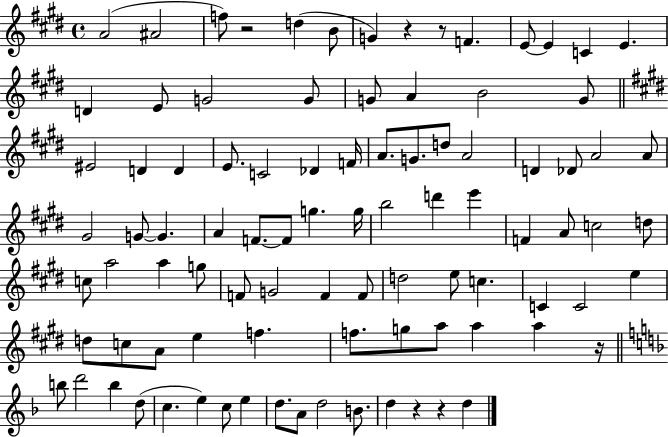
A4/h A#4/h F5/e R/h D5/q B4/e G4/q R/q R/e F4/q. E4/e E4/q C4/q E4/q. D4/q E4/e G4/h G4/e G4/e A4/q B4/h G4/e E#4/h D4/q D4/q E4/e. C4/h Db4/q F4/s A4/e. G4/e. D5/e A4/h D4/q Db4/e A4/h A4/e G#4/h G4/e G4/q. A4/q F4/e. F4/e G5/q. G5/s B5/h D6/q E6/q F4/q A4/e C5/h D5/e C5/e A5/h A5/q G5/e F4/e G4/h F4/q F4/e D5/h E5/e C5/q. C4/q C4/h E5/q D5/e C5/e A4/e E5/q F5/q. F5/e. G5/e A5/e A5/q A5/q R/s B5/e D6/h B5/q D5/e C5/q. E5/q C5/e E5/q D5/e. A4/e D5/h B4/e. D5/q R/q R/q D5/q